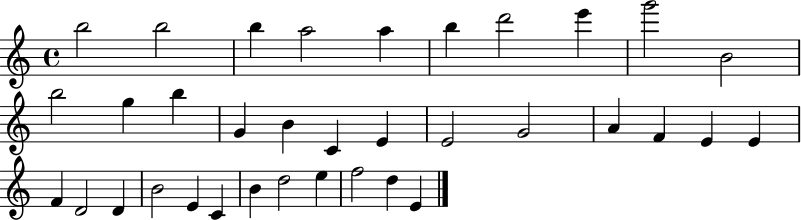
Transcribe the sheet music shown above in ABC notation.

X:1
T:
M:C
L:1/8
K:C
b4 b4 | b2 a4 a2 | b2 d'4 e'2 | g'4 B4 |
b4 g2 b2 | G2 B2 C2 E2 | E4 G4 | A2 F2 E2 E2 |
F2 D4 D2 | B4 E2 C2 | B2 d4 e2 | f4 d2 E2 |]